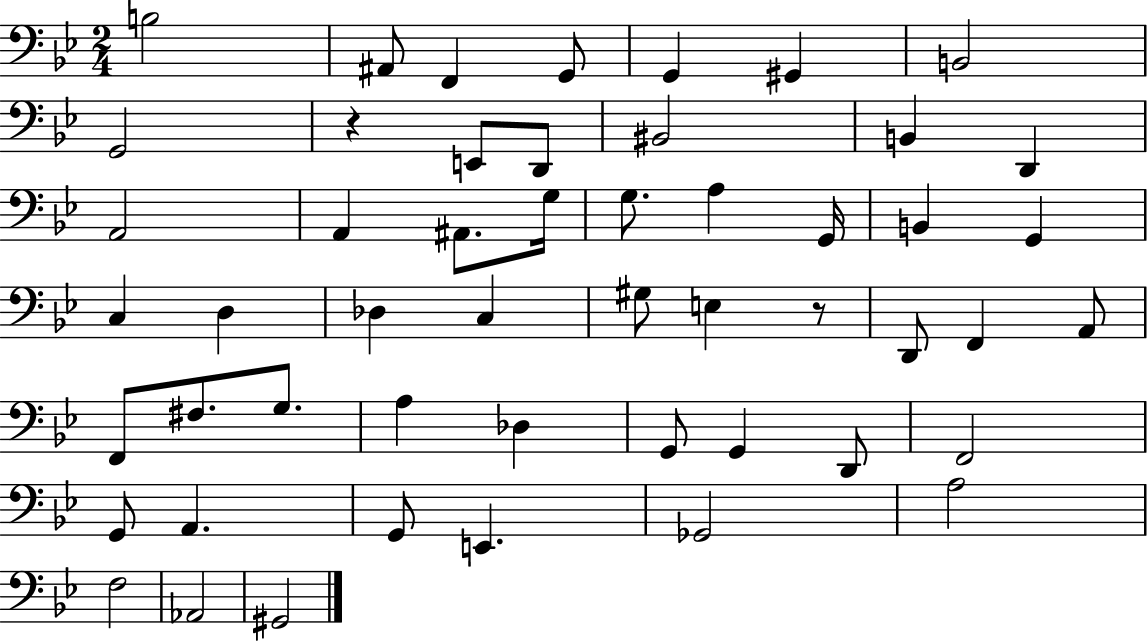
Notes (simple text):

B3/h A#2/e F2/q G2/e G2/q G#2/q B2/h G2/h R/q E2/e D2/e B#2/h B2/q D2/q A2/h A2/q A#2/e. G3/s G3/e. A3/q G2/s B2/q G2/q C3/q D3/q Db3/q C3/q G#3/e E3/q R/e D2/e F2/q A2/e F2/e F#3/e. G3/e. A3/q Db3/q G2/e G2/q D2/e F2/h G2/e A2/q. G2/e E2/q. Gb2/h A3/h F3/h Ab2/h G#2/h